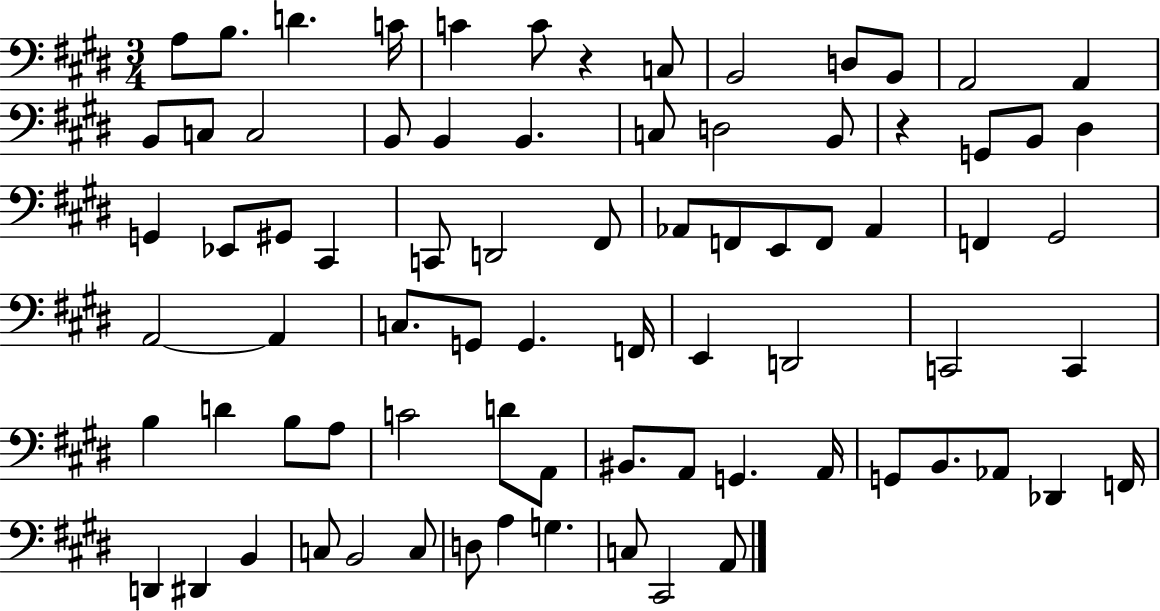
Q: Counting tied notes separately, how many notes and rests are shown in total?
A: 78